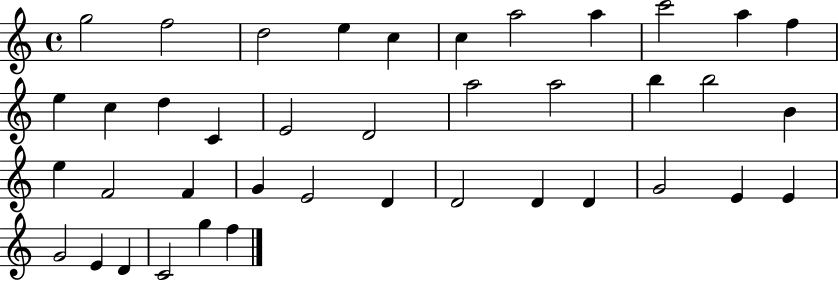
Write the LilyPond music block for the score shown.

{
  \clef treble
  \time 4/4
  \defaultTimeSignature
  \key c \major
  g''2 f''2 | d''2 e''4 c''4 | c''4 a''2 a''4 | c'''2 a''4 f''4 | \break e''4 c''4 d''4 c'4 | e'2 d'2 | a''2 a''2 | b''4 b''2 b'4 | \break e''4 f'2 f'4 | g'4 e'2 d'4 | d'2 d'4 d'4 | g'2 e'4 e'4 | \break g'2 e'4 d'4 | c'2 g''4 f''4 | \bar "|."
}